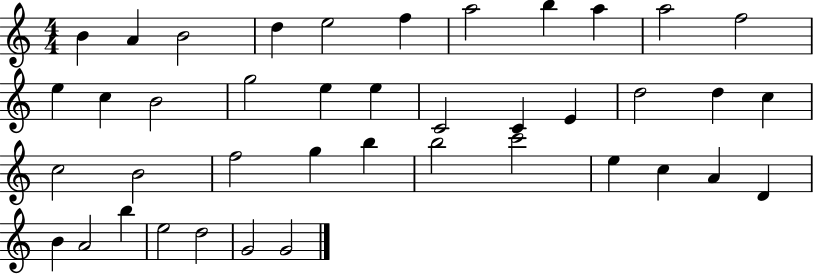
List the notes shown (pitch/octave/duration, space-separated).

B4/q A4/q B4/h D5/q E5/h F5/q A5/h B5/q A5/q A5/h F5/h E5/q C5/q B4/h G5/h E5/q E5/q C4/h C4/q E4/q D5/h D5/q C5/q C5/h B4/h F5/h G5/q B5/q B5/h C6/h E5/q C5/q A4/q D4/q B4/q A4/h B5/q E5/h D5/h G4/h G4/h